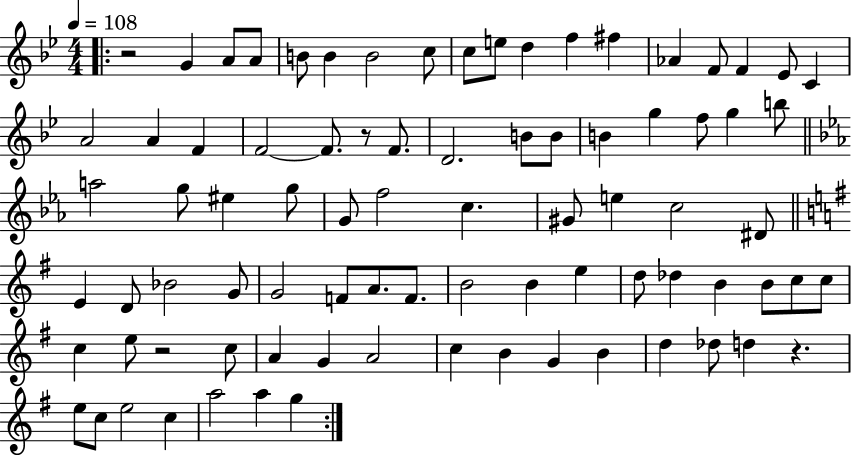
X:1
T:
M:4/4
L:1/8
Q:1/4=108
K:Bb
|: z4 G2 A A | =B =B2 =B4 c | c =e d2 f2 ^f2 | _A2 F F2 E C2 |
A4 A2 F2 | F4- F3/2 z F3/2 | D6 =B =B | =B2 g2 f g2 =b ||
K:Cm
=a4 g ^e2 g | G f4 c3 | ^G =e2 c4 ^D ||
K:G
E2 D _B4 G | G4 =F A3/2 =F3/2 | B4 B2 e2 | d _d2 B2 B c c |
c2 e z4 c | A2 G2 A4 | c2 B2 G2 B2 | d2 _d =d2 z3 |
e c e4 c2 | a4 a2 g2 :|